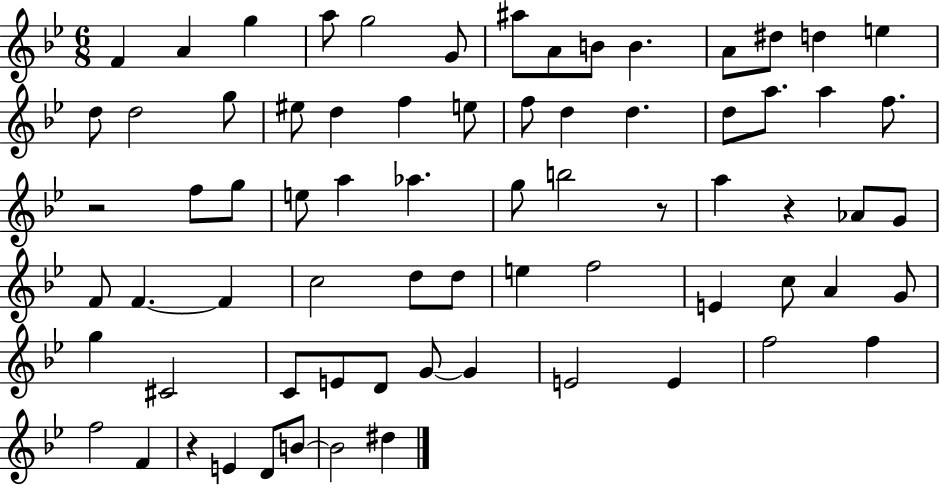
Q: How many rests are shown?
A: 4